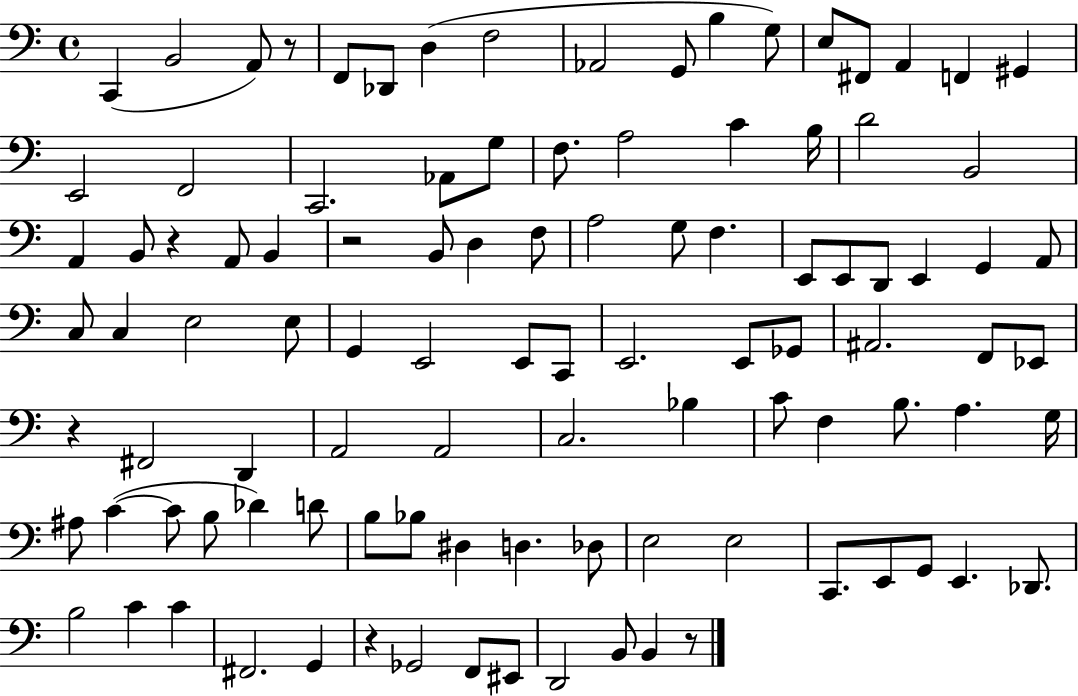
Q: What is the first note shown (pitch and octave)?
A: C2